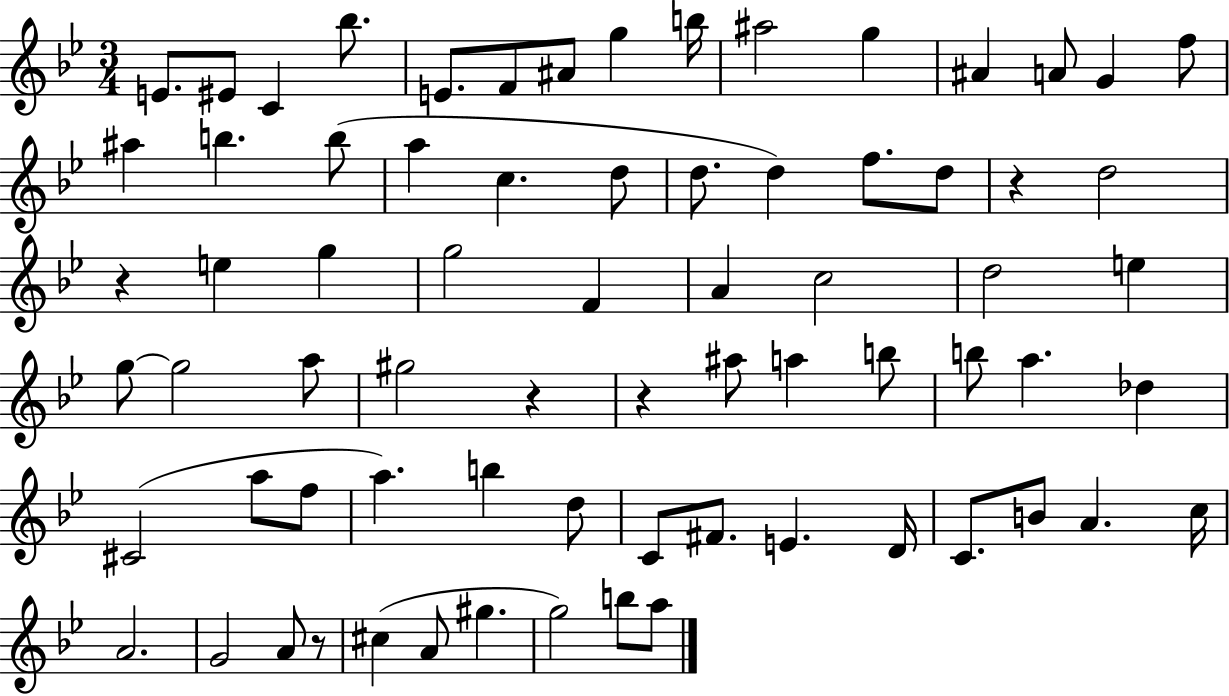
{
  \clef treble
  \numericTimeSignature
  \time 3/4
  \key bes \major
  e'8. eis'8 c'4 bes''8. | e'8. f'8 ais'8 g''4 b''16 | ais''2 g''4 | ais'4 a'8 g'4 f''8 | \break ais''4 b''4. b''8( | a''4 c''4. d''8 | d''8. d''4) f''8. d''8 | r4 d''2 | \break r4 e''4 g''4 | g''2 f'4 | a'4 c''2 | d''2 e''4 | \break g''8~ g''2 a''8 | gis''2 r4 | r4 ais''8 a''4 b''8 | b''8 a''4. des''4 | \break cis'2( a''8 f''8 | a''4.) b''4 d''8 | c'8 fis'8. e'4. d'16 | c'8. b'8 a'4. c''16 | \break a'2. | g'2 a'8 r8 | cis''4( a'8 gis''4. | g''2) b''8 a''8 | \break \bar "|."
}